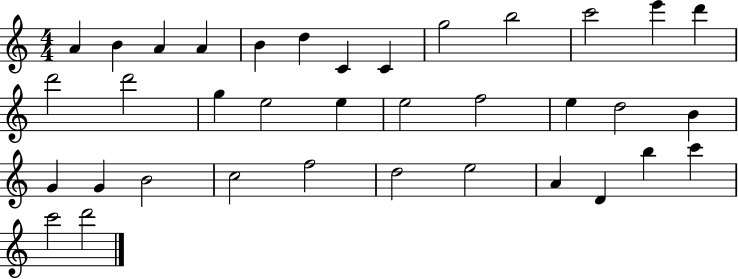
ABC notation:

X:1
T:
M:4/4
L:1/8
K:C
A2 B2 A2 A2 | B2 d2 C2 C2 | g4 b4 | c'4 e'2 d'2 |
d'4 d'4 | g2 e4 e2 | e4 f4 | e2 d4 B2 |
G2 G2 B4 | c4 f4 | d4 e4 | A2 D2 b2 c'2 |
c'4 d'4 |]